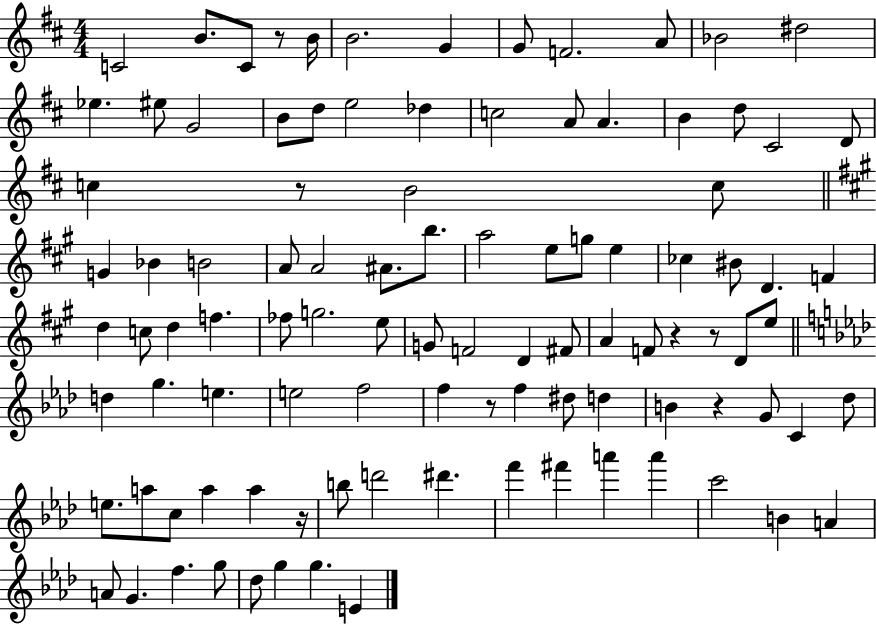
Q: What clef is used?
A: treble